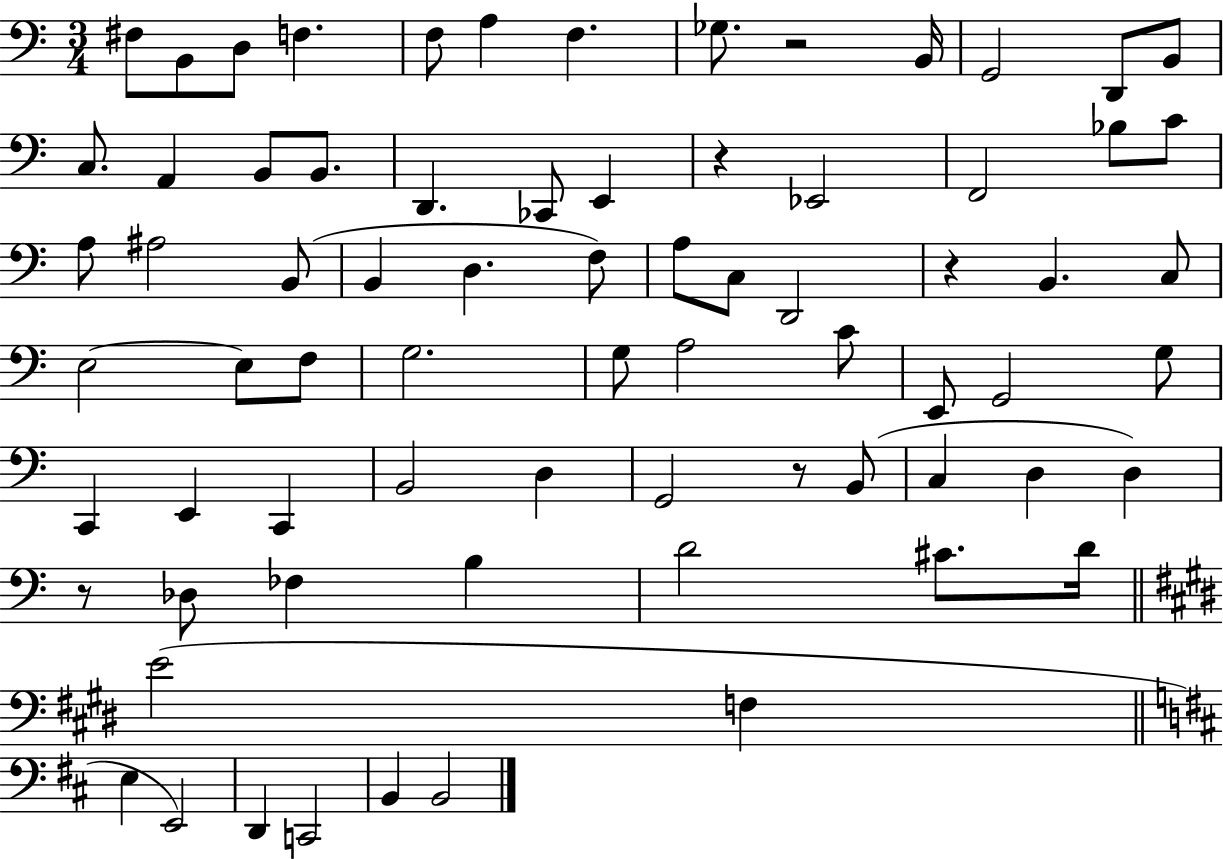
{
  \clef bass
  \numericTimeSignature
  \time 3/4
  \key c \major
  fis8 b,8 d8 f4. | f8 a4 f4. | ges8. r2 b,16 | g,2 d,8 b,8 | \break c8. a,4 b,8 b,8. | d,4. ces,8 e,4 | r4 ees,2 | f,2 bes8 c'8 | \break a8 ais2 b,8( | b,4 d4. f8) | a8 c8 d,2 | r4 b,4. c8 | \break e2~ e8 f8 | g2. | g8 a2 c'8 | e,8 g,2 g8 | \break c,4 e,4 c,4 | b,2 d4 | g,2 r8 b,8( | c4 d4 d4) | \break r8 des8 fes4 b4 | d'2 cis'8. d'16 | \bar "||" \break \key e \major e'2( f4 | \bar "||" \break \key d \major e4 e,2) | d,4 c,2 | b,4 b,2 | \bar "|."
}